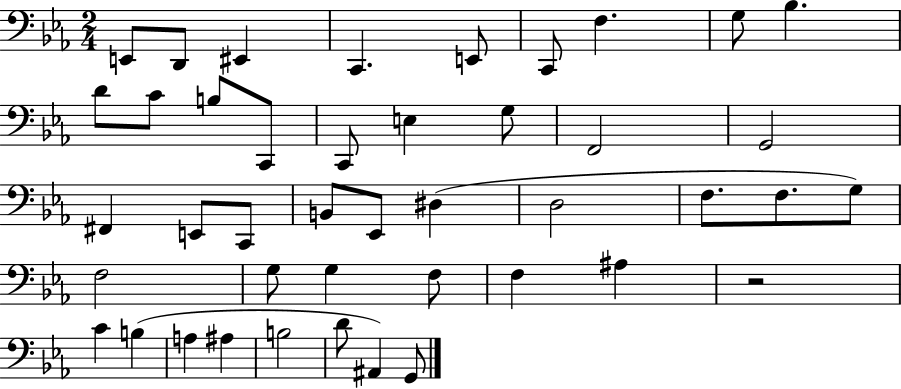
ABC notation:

X:1
T:
M:2/4
L:1/8
K:Eb clef=bass
=E,, D,, ^E,,2 | C,,3 =E,, | C,, F,3 | G, B,3 |
D C =B, C,, | C,, =E,2 G, | F,,4 | G,,4 |
^F,,2 =E,, C,, | =B,, E,, (^D,2 | D,4 | F,3/2 F,3/2 G,) |
F,4 | G, G,2 F, | F,2 ^A,2 | z4 |
C2 (=B,2 | =A,2 ^A,2 | =B,4 | D ^A,,2) G,, |]